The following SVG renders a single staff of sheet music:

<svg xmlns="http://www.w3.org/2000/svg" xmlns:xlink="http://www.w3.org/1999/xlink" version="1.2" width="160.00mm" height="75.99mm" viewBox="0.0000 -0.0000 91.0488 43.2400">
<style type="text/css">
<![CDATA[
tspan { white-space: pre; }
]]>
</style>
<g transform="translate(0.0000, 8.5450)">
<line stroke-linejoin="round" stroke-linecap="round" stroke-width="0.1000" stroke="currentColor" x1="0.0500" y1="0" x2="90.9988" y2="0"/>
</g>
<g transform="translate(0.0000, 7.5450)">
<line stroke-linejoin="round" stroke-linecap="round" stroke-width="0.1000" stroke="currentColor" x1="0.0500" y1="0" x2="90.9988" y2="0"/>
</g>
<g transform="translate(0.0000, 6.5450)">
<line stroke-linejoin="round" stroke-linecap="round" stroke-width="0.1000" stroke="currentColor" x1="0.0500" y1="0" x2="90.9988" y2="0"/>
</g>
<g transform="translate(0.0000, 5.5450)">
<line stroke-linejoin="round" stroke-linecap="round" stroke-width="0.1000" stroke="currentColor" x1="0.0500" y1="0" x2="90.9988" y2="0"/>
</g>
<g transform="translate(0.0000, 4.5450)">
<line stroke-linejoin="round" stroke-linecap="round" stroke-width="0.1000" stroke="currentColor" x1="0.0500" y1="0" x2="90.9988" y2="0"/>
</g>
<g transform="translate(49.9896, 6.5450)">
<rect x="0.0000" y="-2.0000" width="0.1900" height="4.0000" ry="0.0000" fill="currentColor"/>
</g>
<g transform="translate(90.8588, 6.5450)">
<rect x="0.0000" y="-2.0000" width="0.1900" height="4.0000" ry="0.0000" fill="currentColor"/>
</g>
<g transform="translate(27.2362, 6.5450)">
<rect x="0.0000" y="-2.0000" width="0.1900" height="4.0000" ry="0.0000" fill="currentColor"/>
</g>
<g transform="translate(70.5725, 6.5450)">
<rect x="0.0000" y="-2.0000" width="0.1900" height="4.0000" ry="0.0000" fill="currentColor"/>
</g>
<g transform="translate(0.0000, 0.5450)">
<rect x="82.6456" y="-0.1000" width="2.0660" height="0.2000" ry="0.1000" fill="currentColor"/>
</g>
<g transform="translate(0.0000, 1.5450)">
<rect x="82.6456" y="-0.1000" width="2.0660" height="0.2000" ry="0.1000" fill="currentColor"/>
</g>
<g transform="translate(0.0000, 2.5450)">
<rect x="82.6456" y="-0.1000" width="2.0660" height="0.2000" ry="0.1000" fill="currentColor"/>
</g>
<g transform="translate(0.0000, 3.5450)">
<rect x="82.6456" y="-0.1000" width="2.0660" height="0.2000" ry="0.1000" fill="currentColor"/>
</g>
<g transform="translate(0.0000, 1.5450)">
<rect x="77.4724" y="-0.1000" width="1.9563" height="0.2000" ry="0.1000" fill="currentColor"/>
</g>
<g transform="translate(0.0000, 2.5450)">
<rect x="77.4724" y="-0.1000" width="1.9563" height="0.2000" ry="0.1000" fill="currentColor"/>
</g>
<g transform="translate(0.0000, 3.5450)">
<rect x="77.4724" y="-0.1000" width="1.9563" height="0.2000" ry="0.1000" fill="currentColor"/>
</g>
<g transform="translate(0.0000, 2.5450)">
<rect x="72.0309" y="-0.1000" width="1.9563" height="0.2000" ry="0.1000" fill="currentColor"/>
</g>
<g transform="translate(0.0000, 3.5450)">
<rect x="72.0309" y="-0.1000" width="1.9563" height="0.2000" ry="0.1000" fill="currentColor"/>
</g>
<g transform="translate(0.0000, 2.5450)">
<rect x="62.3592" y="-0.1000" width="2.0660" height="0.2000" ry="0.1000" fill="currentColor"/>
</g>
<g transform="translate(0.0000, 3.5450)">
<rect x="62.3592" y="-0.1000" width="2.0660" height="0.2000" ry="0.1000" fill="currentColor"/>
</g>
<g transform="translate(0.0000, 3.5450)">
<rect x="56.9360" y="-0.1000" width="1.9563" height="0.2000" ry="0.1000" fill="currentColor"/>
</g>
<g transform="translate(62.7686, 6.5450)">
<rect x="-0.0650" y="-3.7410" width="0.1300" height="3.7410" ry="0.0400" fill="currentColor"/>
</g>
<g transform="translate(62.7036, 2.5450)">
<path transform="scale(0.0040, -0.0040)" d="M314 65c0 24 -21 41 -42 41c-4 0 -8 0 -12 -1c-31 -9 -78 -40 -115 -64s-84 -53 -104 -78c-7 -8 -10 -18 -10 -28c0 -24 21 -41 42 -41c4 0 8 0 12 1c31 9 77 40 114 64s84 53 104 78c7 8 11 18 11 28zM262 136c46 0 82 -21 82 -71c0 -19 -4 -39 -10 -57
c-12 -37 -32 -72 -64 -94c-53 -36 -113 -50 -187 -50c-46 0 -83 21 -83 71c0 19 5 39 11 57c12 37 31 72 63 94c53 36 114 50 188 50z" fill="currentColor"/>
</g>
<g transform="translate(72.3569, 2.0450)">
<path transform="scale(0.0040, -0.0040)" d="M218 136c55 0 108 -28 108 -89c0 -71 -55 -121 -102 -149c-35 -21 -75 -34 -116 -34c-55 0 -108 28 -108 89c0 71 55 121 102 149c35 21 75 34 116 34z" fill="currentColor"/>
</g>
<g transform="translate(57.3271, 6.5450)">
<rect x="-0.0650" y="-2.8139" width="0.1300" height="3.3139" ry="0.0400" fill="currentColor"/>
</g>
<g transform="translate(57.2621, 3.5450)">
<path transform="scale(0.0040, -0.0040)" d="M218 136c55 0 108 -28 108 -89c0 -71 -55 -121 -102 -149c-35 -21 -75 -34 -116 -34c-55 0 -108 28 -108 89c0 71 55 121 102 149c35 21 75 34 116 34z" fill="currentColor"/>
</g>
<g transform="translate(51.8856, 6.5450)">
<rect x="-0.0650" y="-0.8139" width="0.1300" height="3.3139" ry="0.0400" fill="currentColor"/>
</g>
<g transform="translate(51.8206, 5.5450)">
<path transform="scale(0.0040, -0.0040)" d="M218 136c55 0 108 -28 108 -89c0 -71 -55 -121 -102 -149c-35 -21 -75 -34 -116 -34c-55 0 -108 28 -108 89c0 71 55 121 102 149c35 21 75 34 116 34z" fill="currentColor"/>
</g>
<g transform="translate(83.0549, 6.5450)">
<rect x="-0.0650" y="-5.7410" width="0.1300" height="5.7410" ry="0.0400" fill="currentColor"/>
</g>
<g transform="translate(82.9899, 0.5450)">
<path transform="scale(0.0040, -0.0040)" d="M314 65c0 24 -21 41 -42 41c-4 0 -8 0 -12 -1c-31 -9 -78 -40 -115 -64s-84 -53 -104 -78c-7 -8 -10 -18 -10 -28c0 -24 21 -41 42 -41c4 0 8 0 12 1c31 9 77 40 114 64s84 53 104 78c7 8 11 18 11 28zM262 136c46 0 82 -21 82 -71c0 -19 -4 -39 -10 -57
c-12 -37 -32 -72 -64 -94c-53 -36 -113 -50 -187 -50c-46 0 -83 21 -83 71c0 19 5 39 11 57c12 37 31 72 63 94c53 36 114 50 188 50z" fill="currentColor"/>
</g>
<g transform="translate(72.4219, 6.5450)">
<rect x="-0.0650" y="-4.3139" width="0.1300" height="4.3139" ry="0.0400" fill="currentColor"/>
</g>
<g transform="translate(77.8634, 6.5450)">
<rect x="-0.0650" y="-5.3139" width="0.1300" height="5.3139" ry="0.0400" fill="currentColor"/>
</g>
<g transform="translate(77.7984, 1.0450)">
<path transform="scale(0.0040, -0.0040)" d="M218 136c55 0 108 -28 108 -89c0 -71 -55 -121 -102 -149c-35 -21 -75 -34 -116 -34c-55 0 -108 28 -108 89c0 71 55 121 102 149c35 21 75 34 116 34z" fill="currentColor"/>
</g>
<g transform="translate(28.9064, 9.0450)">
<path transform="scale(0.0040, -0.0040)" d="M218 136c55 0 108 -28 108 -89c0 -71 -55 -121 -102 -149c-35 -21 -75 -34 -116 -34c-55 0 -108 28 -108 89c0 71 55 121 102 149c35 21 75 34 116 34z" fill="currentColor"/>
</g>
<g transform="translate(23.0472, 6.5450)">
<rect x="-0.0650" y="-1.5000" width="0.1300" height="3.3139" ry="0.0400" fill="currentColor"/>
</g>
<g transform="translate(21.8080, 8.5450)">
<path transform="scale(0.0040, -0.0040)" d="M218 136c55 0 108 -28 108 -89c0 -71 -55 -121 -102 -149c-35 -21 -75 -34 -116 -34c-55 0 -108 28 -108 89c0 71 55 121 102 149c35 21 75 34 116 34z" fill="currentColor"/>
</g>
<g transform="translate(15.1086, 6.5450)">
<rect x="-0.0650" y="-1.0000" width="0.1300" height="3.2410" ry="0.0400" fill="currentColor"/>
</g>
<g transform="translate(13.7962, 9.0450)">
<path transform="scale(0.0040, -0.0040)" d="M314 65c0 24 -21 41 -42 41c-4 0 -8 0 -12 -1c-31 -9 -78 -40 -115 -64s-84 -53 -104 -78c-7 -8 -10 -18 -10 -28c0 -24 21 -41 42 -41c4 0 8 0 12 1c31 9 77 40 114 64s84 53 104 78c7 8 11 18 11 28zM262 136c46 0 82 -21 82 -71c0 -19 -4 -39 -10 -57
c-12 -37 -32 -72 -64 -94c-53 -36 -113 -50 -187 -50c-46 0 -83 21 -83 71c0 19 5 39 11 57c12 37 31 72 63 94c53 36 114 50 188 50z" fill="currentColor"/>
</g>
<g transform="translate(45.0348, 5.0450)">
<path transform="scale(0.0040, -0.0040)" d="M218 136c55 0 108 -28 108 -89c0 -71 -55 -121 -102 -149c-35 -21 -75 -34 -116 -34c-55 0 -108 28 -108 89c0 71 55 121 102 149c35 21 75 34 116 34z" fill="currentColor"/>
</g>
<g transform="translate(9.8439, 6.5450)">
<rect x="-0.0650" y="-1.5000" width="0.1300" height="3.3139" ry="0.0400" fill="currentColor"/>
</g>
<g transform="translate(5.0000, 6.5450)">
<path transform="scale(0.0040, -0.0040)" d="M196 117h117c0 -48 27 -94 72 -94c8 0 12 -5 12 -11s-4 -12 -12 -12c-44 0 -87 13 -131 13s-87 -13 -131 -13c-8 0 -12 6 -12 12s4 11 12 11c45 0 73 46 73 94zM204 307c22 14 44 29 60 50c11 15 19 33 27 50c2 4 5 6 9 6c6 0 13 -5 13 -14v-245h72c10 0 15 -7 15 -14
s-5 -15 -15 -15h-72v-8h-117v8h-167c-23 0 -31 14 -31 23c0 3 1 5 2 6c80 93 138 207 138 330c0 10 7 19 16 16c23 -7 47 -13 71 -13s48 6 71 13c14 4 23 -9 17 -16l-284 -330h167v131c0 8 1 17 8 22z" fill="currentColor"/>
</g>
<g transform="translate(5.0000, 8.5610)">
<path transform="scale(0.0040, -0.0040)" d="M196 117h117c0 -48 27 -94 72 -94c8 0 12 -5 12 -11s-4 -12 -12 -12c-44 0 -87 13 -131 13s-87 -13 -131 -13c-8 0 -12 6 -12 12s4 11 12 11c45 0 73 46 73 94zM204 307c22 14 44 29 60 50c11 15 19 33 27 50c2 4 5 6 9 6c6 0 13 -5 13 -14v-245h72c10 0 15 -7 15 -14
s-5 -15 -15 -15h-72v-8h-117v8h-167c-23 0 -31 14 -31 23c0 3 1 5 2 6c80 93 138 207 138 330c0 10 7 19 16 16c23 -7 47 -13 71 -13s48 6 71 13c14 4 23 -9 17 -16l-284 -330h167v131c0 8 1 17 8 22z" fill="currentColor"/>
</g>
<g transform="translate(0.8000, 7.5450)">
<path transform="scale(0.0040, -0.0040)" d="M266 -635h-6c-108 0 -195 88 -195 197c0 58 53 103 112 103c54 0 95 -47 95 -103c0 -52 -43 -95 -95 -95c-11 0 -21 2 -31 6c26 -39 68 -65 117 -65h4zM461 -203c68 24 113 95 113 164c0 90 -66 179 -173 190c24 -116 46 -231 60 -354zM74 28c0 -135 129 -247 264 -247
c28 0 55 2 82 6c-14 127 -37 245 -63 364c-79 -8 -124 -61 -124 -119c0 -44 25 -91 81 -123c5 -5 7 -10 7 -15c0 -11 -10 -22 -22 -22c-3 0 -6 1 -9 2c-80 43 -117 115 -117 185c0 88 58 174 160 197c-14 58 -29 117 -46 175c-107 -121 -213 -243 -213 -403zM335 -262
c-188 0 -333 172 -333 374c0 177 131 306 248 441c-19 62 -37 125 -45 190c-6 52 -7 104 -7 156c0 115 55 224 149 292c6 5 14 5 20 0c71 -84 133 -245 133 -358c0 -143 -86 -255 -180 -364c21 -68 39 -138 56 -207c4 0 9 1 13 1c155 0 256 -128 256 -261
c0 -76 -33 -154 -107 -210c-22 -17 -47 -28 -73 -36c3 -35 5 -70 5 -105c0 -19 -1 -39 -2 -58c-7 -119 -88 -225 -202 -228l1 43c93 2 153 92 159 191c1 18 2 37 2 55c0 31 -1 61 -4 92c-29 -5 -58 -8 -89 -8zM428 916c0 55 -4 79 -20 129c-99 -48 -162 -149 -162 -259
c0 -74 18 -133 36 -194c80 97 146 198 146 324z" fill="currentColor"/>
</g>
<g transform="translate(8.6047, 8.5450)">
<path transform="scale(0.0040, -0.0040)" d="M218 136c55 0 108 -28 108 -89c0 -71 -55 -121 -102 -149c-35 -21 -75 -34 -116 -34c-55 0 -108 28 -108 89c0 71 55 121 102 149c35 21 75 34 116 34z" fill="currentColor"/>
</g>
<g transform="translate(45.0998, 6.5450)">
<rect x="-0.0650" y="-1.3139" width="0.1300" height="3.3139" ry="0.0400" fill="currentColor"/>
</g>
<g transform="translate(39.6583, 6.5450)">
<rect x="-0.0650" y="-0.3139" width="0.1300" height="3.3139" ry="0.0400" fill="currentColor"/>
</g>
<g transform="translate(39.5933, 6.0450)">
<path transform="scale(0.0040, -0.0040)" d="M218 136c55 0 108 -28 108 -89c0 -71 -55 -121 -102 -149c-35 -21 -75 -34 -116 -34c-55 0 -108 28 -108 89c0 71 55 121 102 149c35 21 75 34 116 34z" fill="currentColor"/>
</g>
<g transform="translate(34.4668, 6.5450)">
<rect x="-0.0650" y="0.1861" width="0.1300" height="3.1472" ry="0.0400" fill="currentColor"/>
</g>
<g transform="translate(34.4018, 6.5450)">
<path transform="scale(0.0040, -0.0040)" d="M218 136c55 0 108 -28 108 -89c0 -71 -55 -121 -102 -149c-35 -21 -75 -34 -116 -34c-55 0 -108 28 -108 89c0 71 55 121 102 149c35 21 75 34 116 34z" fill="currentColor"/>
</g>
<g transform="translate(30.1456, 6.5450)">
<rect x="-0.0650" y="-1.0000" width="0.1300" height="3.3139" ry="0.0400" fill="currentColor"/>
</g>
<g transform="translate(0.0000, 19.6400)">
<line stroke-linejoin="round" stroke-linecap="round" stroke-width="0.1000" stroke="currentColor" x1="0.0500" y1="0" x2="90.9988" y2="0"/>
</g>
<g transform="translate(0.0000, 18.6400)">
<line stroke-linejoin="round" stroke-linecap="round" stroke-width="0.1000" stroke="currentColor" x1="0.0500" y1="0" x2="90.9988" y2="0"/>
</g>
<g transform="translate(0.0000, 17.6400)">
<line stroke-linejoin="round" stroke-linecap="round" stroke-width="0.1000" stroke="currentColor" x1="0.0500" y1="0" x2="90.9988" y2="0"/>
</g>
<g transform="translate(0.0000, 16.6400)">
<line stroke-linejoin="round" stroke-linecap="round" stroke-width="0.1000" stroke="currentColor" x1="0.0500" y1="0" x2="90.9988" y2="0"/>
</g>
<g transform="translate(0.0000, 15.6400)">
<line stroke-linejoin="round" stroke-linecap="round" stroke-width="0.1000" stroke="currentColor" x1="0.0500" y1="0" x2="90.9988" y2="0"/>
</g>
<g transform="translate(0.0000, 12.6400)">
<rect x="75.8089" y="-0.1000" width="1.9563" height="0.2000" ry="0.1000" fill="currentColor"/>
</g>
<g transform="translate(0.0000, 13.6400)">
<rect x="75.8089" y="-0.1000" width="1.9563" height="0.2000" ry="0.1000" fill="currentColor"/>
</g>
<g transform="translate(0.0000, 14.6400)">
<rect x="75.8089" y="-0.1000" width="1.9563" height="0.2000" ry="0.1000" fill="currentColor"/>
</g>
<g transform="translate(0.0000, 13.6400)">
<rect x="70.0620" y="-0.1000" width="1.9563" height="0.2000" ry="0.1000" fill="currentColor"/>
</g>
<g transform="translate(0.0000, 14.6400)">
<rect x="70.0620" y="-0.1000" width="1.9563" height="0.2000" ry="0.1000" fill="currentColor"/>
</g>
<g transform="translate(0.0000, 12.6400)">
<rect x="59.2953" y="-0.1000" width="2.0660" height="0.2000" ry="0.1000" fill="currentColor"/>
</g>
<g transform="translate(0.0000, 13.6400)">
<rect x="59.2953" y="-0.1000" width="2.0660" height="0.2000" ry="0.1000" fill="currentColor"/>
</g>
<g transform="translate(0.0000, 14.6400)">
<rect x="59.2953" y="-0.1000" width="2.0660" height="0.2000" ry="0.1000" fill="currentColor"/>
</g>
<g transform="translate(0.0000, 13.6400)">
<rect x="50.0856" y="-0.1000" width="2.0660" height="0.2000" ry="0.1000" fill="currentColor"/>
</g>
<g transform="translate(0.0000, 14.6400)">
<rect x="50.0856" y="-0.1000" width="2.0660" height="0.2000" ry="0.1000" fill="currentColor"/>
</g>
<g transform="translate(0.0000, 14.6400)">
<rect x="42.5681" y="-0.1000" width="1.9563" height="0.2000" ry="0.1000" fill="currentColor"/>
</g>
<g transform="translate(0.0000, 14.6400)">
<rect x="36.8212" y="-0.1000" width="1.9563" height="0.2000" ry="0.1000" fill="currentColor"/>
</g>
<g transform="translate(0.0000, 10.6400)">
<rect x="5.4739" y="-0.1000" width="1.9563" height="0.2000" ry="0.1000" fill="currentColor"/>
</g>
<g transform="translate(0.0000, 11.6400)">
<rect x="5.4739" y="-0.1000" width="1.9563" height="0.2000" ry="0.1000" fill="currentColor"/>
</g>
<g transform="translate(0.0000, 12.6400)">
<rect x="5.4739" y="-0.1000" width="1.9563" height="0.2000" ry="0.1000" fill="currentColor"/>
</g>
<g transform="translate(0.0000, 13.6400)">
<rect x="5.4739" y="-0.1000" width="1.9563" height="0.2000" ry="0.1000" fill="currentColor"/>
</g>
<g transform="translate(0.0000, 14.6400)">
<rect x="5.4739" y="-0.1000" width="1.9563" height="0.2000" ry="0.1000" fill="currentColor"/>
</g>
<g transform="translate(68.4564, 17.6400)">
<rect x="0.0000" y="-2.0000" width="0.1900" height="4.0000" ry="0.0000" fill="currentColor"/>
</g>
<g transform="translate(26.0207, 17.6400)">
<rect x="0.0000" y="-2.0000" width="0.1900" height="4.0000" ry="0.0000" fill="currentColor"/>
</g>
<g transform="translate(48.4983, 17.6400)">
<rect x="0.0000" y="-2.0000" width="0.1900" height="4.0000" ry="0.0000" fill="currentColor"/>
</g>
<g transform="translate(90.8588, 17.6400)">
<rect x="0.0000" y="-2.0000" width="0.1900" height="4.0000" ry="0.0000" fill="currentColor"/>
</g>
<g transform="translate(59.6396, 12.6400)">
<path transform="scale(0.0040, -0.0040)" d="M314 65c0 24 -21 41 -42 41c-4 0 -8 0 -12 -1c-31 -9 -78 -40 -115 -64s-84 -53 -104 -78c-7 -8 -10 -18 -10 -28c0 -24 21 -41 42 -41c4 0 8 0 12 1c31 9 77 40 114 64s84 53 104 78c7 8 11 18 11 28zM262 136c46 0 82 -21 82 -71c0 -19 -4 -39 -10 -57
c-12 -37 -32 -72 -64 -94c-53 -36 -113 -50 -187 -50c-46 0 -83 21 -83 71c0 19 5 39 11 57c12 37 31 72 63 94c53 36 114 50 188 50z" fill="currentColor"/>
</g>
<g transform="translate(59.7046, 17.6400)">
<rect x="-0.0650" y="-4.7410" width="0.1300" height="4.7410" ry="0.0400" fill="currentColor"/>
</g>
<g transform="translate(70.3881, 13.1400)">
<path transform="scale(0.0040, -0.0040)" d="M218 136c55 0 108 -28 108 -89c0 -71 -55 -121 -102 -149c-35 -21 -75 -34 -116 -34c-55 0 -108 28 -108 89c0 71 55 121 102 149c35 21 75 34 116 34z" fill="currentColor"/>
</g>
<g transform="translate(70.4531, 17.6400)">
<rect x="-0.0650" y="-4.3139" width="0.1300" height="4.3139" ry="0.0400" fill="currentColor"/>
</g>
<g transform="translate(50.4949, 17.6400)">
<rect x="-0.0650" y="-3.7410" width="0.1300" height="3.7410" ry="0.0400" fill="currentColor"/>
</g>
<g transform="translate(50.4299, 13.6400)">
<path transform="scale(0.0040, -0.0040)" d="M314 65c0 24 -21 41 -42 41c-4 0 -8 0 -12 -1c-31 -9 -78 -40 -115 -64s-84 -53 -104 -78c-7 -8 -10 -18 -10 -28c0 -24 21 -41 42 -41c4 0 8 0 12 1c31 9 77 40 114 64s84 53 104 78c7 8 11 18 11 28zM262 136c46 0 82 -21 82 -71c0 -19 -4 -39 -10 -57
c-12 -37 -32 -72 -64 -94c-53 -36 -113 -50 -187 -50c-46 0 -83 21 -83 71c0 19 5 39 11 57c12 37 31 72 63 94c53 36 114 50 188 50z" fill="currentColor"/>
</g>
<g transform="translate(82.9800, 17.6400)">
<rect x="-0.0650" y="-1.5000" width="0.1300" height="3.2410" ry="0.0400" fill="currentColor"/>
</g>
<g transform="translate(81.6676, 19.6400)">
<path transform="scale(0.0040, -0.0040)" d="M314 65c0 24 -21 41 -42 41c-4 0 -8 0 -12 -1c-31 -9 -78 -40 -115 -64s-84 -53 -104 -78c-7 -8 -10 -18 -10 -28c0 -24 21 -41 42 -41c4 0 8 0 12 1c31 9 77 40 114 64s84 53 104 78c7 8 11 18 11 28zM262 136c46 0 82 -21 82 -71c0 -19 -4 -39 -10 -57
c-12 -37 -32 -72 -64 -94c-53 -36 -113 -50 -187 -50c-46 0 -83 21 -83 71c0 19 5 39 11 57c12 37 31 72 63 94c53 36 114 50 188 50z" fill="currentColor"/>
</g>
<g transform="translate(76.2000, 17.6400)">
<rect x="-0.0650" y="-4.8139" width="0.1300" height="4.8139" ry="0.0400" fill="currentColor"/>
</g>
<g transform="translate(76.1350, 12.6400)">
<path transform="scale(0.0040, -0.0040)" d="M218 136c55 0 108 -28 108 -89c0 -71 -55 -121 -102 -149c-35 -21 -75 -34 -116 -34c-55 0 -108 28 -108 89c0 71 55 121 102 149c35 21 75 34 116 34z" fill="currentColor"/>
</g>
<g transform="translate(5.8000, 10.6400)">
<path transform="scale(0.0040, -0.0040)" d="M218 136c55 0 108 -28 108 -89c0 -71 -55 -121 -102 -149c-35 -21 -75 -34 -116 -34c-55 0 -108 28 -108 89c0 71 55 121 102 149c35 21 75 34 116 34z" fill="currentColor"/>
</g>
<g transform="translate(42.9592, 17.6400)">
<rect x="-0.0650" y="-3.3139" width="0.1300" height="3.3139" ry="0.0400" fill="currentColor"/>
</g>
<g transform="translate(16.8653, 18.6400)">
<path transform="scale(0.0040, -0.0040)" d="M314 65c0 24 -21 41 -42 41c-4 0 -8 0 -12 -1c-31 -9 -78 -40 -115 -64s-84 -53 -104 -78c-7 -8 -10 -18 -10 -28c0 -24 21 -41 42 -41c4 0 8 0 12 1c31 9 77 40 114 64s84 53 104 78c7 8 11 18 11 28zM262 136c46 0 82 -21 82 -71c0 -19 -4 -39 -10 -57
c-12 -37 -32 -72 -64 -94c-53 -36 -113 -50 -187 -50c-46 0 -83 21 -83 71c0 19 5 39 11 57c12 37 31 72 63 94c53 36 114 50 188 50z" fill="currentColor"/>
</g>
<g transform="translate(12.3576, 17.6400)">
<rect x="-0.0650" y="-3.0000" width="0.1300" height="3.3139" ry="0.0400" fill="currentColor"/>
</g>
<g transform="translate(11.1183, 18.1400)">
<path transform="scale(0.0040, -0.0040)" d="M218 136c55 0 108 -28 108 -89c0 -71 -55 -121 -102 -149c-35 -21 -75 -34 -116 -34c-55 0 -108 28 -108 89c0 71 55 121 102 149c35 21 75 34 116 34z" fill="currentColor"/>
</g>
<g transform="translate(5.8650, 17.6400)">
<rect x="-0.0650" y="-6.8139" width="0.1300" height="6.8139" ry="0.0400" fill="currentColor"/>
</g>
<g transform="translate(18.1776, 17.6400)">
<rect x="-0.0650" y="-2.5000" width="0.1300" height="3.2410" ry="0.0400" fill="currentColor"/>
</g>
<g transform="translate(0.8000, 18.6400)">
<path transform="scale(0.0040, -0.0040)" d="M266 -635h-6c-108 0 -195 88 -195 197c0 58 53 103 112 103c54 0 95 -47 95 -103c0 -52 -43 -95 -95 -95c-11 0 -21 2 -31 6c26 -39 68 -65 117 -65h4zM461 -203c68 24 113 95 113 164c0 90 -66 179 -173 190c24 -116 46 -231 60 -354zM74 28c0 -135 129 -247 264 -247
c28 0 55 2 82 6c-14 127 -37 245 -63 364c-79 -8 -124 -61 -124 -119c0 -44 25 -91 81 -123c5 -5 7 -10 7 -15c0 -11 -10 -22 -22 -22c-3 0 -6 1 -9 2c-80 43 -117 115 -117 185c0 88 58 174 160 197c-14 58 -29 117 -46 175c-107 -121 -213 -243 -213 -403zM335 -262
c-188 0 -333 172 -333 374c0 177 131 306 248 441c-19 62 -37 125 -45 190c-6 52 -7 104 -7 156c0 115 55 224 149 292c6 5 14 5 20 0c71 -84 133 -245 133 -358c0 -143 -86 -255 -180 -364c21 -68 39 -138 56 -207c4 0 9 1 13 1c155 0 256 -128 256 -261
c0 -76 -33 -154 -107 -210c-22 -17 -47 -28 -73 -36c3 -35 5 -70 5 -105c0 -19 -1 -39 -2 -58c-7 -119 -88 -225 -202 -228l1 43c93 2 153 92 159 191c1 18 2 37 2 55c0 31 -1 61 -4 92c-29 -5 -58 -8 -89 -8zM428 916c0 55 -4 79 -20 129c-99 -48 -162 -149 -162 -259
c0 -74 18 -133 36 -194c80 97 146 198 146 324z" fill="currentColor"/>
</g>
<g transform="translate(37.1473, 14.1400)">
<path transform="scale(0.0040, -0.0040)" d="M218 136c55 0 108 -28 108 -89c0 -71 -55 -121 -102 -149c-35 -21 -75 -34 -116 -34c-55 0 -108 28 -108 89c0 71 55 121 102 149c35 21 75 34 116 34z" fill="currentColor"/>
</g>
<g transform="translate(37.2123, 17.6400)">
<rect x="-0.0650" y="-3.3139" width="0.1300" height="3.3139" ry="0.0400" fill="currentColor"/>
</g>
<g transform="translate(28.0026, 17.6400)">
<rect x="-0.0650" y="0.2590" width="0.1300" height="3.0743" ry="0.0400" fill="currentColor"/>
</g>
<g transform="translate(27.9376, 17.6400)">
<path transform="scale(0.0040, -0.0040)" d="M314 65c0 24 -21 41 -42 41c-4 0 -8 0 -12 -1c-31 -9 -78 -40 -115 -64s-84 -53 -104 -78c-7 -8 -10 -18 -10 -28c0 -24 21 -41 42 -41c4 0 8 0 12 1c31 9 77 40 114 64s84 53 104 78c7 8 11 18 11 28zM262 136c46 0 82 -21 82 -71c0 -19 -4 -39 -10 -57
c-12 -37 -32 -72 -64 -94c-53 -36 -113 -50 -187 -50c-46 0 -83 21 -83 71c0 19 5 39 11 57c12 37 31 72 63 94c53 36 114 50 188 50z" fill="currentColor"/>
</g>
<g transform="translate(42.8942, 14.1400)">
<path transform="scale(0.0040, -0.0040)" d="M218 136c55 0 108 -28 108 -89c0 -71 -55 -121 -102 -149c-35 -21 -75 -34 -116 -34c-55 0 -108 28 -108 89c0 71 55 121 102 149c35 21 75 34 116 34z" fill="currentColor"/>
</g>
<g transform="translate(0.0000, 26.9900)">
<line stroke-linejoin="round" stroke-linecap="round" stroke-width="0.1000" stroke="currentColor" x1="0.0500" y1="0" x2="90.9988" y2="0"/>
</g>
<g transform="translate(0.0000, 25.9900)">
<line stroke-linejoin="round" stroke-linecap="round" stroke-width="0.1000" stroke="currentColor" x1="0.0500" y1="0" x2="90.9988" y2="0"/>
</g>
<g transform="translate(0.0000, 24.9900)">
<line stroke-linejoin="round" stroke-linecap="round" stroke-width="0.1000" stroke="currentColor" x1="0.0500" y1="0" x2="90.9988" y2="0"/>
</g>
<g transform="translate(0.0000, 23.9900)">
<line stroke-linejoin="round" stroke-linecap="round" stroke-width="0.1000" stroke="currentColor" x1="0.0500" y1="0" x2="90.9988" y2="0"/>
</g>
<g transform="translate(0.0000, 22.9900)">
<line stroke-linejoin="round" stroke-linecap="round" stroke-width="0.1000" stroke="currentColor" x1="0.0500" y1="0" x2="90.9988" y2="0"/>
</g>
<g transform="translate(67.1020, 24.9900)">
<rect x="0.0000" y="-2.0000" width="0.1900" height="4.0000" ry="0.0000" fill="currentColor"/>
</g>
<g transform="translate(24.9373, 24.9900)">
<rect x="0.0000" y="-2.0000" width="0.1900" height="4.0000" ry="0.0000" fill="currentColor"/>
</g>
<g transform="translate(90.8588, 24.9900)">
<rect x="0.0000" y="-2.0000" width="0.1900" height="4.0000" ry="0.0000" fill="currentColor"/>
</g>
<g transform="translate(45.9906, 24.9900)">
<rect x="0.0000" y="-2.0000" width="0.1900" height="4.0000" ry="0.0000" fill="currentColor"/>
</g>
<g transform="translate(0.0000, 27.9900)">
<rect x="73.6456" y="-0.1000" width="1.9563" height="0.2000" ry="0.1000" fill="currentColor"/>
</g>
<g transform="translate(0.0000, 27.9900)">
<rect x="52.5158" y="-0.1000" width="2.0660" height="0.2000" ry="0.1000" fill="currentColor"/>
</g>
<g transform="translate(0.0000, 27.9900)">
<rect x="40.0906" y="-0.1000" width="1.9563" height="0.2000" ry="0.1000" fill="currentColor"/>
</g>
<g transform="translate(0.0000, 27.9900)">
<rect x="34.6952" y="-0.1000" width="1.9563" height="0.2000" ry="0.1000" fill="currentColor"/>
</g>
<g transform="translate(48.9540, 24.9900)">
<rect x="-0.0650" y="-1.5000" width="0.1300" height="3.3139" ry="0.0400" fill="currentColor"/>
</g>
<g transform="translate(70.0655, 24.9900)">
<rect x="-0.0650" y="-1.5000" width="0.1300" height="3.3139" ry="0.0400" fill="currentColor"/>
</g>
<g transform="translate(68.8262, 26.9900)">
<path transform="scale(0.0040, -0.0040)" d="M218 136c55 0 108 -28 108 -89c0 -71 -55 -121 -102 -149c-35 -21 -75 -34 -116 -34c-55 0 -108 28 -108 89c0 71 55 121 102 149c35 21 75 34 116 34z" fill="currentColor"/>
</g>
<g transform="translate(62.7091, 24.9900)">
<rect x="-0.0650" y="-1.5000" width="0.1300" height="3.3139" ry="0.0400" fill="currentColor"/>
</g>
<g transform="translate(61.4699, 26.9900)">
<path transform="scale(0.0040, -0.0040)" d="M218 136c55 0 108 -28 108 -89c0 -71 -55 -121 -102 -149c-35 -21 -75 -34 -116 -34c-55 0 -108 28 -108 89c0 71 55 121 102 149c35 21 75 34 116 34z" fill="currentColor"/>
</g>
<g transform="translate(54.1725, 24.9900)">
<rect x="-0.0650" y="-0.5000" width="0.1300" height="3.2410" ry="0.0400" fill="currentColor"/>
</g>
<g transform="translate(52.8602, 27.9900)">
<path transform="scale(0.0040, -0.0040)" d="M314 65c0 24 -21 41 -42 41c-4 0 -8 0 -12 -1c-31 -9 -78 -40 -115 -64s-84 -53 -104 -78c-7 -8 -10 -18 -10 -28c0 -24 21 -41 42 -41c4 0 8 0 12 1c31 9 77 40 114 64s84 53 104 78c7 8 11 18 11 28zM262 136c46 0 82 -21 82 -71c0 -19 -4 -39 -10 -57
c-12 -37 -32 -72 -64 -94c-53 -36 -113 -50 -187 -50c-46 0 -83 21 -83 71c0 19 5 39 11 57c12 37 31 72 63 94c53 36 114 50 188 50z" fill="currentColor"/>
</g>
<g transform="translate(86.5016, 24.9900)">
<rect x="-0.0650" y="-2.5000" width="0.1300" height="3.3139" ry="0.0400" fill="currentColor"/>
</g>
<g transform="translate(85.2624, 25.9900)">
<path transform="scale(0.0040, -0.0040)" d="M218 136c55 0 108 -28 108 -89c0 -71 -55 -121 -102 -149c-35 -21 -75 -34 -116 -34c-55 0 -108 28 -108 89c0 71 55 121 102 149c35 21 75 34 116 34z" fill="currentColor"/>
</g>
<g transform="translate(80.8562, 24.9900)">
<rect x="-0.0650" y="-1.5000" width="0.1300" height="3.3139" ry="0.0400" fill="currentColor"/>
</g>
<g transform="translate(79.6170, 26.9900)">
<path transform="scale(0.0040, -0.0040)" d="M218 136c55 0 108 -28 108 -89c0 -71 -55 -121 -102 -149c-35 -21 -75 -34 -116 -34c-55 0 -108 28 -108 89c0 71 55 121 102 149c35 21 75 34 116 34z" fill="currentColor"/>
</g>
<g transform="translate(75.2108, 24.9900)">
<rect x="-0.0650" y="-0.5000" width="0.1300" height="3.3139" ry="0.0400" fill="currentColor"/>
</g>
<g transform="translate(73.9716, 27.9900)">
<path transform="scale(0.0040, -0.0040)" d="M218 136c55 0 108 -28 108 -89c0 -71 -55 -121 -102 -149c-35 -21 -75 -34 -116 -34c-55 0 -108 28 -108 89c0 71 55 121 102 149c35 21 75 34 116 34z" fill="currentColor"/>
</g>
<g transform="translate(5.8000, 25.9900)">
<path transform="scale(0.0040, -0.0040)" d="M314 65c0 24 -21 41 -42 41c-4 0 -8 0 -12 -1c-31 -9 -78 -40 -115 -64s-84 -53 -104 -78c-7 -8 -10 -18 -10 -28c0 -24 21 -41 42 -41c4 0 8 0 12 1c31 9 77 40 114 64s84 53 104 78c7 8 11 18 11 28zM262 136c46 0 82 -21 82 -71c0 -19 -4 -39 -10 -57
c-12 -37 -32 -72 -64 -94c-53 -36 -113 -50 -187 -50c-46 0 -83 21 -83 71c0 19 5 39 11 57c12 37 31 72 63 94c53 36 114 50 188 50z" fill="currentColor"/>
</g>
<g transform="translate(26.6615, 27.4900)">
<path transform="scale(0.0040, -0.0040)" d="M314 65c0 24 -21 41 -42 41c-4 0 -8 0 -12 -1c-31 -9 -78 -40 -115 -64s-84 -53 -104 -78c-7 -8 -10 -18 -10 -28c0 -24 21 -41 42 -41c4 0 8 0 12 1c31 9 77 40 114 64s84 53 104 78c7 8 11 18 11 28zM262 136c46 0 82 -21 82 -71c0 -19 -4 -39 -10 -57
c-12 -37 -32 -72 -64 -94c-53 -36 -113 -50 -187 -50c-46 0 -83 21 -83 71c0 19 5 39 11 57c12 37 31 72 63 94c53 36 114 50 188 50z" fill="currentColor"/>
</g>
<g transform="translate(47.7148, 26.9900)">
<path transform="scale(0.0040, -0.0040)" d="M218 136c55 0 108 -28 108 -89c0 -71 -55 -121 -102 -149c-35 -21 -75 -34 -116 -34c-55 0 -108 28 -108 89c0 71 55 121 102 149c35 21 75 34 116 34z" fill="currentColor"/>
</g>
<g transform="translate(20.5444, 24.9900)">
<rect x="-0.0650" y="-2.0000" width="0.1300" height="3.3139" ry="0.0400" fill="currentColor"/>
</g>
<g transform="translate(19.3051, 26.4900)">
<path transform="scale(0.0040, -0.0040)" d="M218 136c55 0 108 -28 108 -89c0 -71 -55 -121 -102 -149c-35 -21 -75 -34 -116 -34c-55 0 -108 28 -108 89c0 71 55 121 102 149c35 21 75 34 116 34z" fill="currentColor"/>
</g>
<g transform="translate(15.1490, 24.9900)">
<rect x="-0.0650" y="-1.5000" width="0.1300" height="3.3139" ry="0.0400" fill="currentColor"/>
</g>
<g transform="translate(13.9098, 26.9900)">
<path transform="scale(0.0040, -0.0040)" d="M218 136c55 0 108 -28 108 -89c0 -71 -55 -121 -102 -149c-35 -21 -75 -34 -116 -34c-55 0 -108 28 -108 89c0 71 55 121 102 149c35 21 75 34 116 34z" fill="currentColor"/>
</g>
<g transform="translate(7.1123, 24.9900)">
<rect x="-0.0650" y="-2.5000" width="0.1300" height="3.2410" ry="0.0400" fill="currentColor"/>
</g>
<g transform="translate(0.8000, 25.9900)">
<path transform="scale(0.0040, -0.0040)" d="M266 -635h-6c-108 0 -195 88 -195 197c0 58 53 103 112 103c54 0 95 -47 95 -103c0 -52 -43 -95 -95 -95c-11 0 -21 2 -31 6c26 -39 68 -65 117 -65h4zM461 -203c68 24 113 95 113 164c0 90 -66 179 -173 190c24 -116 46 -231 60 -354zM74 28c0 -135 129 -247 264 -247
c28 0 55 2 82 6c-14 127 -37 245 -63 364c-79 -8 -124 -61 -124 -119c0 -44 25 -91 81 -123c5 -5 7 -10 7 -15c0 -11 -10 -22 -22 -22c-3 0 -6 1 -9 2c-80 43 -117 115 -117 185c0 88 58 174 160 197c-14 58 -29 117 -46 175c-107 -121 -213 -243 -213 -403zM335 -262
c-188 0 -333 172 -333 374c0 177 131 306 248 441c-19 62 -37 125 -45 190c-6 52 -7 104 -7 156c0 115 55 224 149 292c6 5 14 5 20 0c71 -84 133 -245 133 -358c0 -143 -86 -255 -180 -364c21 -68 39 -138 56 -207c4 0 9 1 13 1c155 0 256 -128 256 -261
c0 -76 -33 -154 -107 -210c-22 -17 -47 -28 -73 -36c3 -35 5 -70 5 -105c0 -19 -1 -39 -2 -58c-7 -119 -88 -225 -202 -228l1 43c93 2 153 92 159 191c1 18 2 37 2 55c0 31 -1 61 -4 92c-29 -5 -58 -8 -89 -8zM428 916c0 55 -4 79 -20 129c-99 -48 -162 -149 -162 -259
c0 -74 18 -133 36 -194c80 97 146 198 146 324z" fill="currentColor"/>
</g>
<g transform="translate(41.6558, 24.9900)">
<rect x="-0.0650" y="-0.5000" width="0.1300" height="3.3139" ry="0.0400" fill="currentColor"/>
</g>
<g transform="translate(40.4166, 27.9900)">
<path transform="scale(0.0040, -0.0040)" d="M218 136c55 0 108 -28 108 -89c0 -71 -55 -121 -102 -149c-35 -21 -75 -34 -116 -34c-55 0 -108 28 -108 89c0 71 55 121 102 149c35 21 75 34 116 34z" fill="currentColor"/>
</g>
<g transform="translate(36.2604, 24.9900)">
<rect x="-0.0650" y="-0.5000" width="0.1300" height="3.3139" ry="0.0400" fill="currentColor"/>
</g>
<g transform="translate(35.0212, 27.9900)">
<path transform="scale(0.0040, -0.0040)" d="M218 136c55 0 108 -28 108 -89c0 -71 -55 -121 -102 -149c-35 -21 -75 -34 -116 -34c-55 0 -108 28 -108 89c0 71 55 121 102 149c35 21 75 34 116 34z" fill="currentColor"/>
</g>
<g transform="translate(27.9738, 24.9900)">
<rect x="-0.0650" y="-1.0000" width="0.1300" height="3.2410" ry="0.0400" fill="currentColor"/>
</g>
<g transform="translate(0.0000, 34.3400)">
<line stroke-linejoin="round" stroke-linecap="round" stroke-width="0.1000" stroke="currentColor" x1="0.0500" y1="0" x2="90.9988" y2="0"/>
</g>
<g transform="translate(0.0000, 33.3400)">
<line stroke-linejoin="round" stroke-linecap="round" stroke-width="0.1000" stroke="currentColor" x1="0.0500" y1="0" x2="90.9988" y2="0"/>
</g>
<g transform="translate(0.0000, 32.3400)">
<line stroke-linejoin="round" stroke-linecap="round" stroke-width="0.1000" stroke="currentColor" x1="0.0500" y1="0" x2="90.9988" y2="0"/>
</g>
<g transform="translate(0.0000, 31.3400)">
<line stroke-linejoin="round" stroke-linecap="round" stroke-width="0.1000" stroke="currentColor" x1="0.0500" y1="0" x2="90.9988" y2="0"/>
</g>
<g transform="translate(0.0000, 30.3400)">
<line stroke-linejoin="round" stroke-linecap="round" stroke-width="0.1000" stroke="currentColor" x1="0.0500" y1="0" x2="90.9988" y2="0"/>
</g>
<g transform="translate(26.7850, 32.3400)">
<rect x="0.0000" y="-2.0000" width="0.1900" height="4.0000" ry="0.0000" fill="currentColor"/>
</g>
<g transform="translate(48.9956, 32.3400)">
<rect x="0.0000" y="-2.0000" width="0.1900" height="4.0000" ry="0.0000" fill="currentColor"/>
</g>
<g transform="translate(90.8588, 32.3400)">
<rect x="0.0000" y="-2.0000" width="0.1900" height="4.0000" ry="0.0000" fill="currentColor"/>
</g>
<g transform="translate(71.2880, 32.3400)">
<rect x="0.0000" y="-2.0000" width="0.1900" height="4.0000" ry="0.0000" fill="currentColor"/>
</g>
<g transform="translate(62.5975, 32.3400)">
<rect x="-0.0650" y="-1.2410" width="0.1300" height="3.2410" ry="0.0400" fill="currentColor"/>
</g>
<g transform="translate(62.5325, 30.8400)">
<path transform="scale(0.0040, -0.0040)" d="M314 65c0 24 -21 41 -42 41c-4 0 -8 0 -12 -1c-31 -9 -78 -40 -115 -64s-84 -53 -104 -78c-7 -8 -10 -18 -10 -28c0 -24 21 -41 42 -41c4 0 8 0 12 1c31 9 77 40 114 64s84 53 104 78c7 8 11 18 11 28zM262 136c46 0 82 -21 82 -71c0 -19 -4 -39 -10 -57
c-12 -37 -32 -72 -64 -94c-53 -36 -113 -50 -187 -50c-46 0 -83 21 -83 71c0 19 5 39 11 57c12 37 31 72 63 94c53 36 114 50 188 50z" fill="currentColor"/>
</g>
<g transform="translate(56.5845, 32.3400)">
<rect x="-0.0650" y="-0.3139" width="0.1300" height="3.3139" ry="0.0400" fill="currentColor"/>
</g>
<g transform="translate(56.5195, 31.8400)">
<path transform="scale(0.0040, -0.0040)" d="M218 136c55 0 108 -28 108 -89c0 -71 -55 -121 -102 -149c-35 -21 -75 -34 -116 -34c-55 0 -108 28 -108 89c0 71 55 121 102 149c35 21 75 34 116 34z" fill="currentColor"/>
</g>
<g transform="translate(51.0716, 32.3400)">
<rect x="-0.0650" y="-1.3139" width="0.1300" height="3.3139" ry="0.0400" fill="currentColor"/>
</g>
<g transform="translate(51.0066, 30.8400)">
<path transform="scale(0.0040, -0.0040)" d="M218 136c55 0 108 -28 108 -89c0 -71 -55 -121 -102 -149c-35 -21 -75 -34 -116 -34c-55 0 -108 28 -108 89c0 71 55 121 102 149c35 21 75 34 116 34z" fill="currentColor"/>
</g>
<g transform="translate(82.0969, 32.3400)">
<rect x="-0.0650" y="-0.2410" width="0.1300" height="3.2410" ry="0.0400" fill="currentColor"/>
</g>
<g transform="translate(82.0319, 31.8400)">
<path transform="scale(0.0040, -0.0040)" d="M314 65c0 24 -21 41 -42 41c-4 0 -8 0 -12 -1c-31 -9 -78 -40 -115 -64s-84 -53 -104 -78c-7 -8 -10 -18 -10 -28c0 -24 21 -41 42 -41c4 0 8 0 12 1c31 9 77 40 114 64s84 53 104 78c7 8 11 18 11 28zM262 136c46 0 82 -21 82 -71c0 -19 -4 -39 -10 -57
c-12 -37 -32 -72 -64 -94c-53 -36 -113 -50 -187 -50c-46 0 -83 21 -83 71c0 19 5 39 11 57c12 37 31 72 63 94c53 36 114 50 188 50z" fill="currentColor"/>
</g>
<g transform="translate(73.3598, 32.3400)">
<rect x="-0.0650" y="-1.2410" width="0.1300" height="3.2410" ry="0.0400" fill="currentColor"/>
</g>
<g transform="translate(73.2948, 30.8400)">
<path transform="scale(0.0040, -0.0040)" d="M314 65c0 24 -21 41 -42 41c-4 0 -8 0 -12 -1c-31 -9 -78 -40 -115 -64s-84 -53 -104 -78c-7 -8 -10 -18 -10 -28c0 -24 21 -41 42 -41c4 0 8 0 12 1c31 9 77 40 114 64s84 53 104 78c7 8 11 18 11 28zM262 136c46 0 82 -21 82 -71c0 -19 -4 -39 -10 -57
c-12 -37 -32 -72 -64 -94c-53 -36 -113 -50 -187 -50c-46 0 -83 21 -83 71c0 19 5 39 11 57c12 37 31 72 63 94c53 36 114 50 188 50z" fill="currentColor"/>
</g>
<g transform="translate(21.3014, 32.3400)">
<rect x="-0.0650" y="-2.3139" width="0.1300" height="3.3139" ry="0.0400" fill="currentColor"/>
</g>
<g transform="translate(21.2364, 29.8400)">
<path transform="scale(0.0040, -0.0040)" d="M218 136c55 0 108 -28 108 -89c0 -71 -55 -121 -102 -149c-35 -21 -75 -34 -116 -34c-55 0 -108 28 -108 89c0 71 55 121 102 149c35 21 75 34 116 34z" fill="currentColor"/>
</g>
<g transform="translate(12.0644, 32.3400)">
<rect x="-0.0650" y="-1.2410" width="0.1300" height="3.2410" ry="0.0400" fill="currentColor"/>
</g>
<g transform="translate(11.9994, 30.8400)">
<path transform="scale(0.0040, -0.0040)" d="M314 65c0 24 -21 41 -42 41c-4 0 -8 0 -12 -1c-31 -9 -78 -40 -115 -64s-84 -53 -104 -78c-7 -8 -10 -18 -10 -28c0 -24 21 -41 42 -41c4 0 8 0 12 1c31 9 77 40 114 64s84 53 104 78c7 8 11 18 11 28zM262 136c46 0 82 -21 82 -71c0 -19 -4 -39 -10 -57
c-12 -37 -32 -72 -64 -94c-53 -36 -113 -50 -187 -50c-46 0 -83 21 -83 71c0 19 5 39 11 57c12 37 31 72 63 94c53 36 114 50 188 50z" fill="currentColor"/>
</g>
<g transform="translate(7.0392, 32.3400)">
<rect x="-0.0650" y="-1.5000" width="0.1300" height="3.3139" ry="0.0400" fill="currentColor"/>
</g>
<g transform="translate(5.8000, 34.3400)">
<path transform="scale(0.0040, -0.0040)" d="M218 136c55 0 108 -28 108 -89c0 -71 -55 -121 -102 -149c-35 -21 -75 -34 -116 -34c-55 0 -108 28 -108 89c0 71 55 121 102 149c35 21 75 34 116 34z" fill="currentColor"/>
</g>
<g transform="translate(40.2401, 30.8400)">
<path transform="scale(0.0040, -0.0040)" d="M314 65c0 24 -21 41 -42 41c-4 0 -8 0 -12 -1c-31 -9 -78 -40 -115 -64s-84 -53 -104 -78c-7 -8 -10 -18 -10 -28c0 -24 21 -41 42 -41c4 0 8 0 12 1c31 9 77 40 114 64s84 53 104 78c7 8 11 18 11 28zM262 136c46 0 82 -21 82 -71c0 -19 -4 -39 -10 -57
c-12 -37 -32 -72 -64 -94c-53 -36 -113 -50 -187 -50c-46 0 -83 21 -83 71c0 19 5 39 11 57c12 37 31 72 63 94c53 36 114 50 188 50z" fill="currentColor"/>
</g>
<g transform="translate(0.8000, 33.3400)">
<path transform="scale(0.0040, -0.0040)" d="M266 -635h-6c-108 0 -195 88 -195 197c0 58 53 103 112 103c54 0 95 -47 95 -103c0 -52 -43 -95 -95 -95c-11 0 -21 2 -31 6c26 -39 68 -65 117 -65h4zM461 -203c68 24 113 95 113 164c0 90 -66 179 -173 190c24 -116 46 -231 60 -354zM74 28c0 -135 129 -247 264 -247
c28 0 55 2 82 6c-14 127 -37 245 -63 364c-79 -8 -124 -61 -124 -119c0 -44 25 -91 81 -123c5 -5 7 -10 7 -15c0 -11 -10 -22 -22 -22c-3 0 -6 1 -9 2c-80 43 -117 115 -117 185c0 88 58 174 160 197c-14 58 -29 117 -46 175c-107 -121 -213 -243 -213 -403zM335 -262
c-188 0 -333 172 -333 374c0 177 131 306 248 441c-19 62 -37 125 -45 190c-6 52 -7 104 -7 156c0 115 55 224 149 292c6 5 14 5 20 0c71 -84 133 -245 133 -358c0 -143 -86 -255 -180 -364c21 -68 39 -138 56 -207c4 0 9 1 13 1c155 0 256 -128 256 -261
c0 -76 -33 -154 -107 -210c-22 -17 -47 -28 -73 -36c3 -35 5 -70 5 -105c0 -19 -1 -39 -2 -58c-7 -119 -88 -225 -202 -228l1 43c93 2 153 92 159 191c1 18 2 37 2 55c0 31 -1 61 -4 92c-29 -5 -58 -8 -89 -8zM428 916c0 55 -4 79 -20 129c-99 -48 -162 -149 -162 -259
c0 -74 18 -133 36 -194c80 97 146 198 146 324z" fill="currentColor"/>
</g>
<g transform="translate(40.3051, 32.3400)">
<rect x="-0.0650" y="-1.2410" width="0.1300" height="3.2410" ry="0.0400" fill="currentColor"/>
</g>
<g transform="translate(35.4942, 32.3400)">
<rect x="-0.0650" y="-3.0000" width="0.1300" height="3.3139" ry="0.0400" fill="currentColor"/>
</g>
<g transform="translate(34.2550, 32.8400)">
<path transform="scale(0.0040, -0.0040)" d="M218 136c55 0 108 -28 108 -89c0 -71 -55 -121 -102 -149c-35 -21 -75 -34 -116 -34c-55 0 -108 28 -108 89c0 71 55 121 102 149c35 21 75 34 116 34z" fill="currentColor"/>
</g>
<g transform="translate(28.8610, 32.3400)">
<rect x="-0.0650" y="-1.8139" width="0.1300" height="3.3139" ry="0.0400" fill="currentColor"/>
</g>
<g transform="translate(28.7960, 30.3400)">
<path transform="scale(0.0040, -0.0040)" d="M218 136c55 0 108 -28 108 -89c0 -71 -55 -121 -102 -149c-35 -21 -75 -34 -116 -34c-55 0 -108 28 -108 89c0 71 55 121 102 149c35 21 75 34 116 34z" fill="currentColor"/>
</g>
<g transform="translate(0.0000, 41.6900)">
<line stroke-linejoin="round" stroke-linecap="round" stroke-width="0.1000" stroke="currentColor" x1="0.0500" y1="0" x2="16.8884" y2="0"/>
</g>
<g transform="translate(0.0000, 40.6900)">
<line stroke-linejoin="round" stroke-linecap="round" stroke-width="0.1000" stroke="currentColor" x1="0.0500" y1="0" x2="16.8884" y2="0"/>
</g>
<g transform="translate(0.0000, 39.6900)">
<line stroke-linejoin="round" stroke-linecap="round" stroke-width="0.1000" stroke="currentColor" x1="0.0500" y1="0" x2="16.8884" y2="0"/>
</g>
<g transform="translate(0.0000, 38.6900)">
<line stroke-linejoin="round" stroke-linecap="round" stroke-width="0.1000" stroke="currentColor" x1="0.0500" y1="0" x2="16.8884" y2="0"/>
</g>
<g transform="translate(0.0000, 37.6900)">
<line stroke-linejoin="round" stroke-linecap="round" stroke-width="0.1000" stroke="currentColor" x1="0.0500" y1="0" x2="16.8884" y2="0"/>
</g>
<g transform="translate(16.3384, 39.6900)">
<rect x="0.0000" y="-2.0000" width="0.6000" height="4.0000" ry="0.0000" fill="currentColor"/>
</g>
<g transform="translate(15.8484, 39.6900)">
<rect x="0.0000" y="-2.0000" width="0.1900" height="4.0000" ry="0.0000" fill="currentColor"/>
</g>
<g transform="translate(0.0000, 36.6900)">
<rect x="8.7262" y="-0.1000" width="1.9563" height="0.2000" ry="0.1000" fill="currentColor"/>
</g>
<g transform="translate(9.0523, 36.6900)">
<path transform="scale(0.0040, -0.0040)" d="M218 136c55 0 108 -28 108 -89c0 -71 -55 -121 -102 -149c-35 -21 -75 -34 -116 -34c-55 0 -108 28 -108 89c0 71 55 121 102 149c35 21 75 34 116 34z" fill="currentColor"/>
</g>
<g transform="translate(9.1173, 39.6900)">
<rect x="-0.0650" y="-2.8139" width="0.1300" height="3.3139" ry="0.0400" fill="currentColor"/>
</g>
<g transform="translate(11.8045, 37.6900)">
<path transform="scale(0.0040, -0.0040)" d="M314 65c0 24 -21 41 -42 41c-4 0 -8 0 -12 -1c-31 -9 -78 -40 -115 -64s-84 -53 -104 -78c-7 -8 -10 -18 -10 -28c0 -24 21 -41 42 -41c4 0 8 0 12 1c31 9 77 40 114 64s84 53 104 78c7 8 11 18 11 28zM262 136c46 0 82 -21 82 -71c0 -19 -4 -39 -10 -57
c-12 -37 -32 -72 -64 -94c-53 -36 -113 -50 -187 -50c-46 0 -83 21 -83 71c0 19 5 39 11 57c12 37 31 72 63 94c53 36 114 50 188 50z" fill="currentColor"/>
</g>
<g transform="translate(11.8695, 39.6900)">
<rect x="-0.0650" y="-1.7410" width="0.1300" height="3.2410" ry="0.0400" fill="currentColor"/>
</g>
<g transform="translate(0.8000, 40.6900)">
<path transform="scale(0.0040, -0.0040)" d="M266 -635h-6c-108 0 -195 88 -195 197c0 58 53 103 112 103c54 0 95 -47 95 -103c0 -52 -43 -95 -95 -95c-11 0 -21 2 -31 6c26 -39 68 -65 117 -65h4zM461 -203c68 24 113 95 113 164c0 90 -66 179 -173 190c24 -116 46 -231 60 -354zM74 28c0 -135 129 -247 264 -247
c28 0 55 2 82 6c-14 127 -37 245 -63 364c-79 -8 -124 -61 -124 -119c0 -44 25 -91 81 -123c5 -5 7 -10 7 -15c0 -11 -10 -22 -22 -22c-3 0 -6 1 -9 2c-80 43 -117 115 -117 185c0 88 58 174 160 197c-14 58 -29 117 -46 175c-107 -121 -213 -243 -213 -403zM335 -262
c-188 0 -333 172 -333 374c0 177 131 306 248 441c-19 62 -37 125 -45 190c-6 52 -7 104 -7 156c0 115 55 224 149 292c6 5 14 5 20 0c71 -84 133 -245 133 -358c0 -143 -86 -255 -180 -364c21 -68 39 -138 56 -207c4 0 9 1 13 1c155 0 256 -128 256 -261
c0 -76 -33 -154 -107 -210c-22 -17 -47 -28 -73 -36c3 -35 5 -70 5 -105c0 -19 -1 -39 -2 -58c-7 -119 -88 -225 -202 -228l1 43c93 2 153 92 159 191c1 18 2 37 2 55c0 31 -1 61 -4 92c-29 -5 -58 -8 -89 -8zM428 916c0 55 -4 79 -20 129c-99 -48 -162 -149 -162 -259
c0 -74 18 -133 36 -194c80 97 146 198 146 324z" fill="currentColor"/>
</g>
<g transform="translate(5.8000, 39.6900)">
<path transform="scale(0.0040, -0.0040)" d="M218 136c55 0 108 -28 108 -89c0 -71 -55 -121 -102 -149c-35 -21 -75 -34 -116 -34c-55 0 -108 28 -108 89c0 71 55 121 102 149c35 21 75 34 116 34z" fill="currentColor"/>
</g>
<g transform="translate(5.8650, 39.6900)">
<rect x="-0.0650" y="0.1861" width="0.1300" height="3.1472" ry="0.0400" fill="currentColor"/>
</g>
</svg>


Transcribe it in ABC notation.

X:1
T:
M:4/4
L:1/8
K:C
E2 D4 E2 | D2 B2 c2 e2 | d2 a2 c'4 | d'2 f'2 g'4 |
b'2 A2 G4 | B4 b2 b2 | c'4 e'4 | d'2 e'2 E4 |
G4 E2 F2 | D4 C2 C2 | E2 C4 E2 | E2 C2 E2 G2 |
E2 e4 g2 | f2 A2 e4 | e2 c2 e4 | e4 c4 |
B2 a2 f4 |]